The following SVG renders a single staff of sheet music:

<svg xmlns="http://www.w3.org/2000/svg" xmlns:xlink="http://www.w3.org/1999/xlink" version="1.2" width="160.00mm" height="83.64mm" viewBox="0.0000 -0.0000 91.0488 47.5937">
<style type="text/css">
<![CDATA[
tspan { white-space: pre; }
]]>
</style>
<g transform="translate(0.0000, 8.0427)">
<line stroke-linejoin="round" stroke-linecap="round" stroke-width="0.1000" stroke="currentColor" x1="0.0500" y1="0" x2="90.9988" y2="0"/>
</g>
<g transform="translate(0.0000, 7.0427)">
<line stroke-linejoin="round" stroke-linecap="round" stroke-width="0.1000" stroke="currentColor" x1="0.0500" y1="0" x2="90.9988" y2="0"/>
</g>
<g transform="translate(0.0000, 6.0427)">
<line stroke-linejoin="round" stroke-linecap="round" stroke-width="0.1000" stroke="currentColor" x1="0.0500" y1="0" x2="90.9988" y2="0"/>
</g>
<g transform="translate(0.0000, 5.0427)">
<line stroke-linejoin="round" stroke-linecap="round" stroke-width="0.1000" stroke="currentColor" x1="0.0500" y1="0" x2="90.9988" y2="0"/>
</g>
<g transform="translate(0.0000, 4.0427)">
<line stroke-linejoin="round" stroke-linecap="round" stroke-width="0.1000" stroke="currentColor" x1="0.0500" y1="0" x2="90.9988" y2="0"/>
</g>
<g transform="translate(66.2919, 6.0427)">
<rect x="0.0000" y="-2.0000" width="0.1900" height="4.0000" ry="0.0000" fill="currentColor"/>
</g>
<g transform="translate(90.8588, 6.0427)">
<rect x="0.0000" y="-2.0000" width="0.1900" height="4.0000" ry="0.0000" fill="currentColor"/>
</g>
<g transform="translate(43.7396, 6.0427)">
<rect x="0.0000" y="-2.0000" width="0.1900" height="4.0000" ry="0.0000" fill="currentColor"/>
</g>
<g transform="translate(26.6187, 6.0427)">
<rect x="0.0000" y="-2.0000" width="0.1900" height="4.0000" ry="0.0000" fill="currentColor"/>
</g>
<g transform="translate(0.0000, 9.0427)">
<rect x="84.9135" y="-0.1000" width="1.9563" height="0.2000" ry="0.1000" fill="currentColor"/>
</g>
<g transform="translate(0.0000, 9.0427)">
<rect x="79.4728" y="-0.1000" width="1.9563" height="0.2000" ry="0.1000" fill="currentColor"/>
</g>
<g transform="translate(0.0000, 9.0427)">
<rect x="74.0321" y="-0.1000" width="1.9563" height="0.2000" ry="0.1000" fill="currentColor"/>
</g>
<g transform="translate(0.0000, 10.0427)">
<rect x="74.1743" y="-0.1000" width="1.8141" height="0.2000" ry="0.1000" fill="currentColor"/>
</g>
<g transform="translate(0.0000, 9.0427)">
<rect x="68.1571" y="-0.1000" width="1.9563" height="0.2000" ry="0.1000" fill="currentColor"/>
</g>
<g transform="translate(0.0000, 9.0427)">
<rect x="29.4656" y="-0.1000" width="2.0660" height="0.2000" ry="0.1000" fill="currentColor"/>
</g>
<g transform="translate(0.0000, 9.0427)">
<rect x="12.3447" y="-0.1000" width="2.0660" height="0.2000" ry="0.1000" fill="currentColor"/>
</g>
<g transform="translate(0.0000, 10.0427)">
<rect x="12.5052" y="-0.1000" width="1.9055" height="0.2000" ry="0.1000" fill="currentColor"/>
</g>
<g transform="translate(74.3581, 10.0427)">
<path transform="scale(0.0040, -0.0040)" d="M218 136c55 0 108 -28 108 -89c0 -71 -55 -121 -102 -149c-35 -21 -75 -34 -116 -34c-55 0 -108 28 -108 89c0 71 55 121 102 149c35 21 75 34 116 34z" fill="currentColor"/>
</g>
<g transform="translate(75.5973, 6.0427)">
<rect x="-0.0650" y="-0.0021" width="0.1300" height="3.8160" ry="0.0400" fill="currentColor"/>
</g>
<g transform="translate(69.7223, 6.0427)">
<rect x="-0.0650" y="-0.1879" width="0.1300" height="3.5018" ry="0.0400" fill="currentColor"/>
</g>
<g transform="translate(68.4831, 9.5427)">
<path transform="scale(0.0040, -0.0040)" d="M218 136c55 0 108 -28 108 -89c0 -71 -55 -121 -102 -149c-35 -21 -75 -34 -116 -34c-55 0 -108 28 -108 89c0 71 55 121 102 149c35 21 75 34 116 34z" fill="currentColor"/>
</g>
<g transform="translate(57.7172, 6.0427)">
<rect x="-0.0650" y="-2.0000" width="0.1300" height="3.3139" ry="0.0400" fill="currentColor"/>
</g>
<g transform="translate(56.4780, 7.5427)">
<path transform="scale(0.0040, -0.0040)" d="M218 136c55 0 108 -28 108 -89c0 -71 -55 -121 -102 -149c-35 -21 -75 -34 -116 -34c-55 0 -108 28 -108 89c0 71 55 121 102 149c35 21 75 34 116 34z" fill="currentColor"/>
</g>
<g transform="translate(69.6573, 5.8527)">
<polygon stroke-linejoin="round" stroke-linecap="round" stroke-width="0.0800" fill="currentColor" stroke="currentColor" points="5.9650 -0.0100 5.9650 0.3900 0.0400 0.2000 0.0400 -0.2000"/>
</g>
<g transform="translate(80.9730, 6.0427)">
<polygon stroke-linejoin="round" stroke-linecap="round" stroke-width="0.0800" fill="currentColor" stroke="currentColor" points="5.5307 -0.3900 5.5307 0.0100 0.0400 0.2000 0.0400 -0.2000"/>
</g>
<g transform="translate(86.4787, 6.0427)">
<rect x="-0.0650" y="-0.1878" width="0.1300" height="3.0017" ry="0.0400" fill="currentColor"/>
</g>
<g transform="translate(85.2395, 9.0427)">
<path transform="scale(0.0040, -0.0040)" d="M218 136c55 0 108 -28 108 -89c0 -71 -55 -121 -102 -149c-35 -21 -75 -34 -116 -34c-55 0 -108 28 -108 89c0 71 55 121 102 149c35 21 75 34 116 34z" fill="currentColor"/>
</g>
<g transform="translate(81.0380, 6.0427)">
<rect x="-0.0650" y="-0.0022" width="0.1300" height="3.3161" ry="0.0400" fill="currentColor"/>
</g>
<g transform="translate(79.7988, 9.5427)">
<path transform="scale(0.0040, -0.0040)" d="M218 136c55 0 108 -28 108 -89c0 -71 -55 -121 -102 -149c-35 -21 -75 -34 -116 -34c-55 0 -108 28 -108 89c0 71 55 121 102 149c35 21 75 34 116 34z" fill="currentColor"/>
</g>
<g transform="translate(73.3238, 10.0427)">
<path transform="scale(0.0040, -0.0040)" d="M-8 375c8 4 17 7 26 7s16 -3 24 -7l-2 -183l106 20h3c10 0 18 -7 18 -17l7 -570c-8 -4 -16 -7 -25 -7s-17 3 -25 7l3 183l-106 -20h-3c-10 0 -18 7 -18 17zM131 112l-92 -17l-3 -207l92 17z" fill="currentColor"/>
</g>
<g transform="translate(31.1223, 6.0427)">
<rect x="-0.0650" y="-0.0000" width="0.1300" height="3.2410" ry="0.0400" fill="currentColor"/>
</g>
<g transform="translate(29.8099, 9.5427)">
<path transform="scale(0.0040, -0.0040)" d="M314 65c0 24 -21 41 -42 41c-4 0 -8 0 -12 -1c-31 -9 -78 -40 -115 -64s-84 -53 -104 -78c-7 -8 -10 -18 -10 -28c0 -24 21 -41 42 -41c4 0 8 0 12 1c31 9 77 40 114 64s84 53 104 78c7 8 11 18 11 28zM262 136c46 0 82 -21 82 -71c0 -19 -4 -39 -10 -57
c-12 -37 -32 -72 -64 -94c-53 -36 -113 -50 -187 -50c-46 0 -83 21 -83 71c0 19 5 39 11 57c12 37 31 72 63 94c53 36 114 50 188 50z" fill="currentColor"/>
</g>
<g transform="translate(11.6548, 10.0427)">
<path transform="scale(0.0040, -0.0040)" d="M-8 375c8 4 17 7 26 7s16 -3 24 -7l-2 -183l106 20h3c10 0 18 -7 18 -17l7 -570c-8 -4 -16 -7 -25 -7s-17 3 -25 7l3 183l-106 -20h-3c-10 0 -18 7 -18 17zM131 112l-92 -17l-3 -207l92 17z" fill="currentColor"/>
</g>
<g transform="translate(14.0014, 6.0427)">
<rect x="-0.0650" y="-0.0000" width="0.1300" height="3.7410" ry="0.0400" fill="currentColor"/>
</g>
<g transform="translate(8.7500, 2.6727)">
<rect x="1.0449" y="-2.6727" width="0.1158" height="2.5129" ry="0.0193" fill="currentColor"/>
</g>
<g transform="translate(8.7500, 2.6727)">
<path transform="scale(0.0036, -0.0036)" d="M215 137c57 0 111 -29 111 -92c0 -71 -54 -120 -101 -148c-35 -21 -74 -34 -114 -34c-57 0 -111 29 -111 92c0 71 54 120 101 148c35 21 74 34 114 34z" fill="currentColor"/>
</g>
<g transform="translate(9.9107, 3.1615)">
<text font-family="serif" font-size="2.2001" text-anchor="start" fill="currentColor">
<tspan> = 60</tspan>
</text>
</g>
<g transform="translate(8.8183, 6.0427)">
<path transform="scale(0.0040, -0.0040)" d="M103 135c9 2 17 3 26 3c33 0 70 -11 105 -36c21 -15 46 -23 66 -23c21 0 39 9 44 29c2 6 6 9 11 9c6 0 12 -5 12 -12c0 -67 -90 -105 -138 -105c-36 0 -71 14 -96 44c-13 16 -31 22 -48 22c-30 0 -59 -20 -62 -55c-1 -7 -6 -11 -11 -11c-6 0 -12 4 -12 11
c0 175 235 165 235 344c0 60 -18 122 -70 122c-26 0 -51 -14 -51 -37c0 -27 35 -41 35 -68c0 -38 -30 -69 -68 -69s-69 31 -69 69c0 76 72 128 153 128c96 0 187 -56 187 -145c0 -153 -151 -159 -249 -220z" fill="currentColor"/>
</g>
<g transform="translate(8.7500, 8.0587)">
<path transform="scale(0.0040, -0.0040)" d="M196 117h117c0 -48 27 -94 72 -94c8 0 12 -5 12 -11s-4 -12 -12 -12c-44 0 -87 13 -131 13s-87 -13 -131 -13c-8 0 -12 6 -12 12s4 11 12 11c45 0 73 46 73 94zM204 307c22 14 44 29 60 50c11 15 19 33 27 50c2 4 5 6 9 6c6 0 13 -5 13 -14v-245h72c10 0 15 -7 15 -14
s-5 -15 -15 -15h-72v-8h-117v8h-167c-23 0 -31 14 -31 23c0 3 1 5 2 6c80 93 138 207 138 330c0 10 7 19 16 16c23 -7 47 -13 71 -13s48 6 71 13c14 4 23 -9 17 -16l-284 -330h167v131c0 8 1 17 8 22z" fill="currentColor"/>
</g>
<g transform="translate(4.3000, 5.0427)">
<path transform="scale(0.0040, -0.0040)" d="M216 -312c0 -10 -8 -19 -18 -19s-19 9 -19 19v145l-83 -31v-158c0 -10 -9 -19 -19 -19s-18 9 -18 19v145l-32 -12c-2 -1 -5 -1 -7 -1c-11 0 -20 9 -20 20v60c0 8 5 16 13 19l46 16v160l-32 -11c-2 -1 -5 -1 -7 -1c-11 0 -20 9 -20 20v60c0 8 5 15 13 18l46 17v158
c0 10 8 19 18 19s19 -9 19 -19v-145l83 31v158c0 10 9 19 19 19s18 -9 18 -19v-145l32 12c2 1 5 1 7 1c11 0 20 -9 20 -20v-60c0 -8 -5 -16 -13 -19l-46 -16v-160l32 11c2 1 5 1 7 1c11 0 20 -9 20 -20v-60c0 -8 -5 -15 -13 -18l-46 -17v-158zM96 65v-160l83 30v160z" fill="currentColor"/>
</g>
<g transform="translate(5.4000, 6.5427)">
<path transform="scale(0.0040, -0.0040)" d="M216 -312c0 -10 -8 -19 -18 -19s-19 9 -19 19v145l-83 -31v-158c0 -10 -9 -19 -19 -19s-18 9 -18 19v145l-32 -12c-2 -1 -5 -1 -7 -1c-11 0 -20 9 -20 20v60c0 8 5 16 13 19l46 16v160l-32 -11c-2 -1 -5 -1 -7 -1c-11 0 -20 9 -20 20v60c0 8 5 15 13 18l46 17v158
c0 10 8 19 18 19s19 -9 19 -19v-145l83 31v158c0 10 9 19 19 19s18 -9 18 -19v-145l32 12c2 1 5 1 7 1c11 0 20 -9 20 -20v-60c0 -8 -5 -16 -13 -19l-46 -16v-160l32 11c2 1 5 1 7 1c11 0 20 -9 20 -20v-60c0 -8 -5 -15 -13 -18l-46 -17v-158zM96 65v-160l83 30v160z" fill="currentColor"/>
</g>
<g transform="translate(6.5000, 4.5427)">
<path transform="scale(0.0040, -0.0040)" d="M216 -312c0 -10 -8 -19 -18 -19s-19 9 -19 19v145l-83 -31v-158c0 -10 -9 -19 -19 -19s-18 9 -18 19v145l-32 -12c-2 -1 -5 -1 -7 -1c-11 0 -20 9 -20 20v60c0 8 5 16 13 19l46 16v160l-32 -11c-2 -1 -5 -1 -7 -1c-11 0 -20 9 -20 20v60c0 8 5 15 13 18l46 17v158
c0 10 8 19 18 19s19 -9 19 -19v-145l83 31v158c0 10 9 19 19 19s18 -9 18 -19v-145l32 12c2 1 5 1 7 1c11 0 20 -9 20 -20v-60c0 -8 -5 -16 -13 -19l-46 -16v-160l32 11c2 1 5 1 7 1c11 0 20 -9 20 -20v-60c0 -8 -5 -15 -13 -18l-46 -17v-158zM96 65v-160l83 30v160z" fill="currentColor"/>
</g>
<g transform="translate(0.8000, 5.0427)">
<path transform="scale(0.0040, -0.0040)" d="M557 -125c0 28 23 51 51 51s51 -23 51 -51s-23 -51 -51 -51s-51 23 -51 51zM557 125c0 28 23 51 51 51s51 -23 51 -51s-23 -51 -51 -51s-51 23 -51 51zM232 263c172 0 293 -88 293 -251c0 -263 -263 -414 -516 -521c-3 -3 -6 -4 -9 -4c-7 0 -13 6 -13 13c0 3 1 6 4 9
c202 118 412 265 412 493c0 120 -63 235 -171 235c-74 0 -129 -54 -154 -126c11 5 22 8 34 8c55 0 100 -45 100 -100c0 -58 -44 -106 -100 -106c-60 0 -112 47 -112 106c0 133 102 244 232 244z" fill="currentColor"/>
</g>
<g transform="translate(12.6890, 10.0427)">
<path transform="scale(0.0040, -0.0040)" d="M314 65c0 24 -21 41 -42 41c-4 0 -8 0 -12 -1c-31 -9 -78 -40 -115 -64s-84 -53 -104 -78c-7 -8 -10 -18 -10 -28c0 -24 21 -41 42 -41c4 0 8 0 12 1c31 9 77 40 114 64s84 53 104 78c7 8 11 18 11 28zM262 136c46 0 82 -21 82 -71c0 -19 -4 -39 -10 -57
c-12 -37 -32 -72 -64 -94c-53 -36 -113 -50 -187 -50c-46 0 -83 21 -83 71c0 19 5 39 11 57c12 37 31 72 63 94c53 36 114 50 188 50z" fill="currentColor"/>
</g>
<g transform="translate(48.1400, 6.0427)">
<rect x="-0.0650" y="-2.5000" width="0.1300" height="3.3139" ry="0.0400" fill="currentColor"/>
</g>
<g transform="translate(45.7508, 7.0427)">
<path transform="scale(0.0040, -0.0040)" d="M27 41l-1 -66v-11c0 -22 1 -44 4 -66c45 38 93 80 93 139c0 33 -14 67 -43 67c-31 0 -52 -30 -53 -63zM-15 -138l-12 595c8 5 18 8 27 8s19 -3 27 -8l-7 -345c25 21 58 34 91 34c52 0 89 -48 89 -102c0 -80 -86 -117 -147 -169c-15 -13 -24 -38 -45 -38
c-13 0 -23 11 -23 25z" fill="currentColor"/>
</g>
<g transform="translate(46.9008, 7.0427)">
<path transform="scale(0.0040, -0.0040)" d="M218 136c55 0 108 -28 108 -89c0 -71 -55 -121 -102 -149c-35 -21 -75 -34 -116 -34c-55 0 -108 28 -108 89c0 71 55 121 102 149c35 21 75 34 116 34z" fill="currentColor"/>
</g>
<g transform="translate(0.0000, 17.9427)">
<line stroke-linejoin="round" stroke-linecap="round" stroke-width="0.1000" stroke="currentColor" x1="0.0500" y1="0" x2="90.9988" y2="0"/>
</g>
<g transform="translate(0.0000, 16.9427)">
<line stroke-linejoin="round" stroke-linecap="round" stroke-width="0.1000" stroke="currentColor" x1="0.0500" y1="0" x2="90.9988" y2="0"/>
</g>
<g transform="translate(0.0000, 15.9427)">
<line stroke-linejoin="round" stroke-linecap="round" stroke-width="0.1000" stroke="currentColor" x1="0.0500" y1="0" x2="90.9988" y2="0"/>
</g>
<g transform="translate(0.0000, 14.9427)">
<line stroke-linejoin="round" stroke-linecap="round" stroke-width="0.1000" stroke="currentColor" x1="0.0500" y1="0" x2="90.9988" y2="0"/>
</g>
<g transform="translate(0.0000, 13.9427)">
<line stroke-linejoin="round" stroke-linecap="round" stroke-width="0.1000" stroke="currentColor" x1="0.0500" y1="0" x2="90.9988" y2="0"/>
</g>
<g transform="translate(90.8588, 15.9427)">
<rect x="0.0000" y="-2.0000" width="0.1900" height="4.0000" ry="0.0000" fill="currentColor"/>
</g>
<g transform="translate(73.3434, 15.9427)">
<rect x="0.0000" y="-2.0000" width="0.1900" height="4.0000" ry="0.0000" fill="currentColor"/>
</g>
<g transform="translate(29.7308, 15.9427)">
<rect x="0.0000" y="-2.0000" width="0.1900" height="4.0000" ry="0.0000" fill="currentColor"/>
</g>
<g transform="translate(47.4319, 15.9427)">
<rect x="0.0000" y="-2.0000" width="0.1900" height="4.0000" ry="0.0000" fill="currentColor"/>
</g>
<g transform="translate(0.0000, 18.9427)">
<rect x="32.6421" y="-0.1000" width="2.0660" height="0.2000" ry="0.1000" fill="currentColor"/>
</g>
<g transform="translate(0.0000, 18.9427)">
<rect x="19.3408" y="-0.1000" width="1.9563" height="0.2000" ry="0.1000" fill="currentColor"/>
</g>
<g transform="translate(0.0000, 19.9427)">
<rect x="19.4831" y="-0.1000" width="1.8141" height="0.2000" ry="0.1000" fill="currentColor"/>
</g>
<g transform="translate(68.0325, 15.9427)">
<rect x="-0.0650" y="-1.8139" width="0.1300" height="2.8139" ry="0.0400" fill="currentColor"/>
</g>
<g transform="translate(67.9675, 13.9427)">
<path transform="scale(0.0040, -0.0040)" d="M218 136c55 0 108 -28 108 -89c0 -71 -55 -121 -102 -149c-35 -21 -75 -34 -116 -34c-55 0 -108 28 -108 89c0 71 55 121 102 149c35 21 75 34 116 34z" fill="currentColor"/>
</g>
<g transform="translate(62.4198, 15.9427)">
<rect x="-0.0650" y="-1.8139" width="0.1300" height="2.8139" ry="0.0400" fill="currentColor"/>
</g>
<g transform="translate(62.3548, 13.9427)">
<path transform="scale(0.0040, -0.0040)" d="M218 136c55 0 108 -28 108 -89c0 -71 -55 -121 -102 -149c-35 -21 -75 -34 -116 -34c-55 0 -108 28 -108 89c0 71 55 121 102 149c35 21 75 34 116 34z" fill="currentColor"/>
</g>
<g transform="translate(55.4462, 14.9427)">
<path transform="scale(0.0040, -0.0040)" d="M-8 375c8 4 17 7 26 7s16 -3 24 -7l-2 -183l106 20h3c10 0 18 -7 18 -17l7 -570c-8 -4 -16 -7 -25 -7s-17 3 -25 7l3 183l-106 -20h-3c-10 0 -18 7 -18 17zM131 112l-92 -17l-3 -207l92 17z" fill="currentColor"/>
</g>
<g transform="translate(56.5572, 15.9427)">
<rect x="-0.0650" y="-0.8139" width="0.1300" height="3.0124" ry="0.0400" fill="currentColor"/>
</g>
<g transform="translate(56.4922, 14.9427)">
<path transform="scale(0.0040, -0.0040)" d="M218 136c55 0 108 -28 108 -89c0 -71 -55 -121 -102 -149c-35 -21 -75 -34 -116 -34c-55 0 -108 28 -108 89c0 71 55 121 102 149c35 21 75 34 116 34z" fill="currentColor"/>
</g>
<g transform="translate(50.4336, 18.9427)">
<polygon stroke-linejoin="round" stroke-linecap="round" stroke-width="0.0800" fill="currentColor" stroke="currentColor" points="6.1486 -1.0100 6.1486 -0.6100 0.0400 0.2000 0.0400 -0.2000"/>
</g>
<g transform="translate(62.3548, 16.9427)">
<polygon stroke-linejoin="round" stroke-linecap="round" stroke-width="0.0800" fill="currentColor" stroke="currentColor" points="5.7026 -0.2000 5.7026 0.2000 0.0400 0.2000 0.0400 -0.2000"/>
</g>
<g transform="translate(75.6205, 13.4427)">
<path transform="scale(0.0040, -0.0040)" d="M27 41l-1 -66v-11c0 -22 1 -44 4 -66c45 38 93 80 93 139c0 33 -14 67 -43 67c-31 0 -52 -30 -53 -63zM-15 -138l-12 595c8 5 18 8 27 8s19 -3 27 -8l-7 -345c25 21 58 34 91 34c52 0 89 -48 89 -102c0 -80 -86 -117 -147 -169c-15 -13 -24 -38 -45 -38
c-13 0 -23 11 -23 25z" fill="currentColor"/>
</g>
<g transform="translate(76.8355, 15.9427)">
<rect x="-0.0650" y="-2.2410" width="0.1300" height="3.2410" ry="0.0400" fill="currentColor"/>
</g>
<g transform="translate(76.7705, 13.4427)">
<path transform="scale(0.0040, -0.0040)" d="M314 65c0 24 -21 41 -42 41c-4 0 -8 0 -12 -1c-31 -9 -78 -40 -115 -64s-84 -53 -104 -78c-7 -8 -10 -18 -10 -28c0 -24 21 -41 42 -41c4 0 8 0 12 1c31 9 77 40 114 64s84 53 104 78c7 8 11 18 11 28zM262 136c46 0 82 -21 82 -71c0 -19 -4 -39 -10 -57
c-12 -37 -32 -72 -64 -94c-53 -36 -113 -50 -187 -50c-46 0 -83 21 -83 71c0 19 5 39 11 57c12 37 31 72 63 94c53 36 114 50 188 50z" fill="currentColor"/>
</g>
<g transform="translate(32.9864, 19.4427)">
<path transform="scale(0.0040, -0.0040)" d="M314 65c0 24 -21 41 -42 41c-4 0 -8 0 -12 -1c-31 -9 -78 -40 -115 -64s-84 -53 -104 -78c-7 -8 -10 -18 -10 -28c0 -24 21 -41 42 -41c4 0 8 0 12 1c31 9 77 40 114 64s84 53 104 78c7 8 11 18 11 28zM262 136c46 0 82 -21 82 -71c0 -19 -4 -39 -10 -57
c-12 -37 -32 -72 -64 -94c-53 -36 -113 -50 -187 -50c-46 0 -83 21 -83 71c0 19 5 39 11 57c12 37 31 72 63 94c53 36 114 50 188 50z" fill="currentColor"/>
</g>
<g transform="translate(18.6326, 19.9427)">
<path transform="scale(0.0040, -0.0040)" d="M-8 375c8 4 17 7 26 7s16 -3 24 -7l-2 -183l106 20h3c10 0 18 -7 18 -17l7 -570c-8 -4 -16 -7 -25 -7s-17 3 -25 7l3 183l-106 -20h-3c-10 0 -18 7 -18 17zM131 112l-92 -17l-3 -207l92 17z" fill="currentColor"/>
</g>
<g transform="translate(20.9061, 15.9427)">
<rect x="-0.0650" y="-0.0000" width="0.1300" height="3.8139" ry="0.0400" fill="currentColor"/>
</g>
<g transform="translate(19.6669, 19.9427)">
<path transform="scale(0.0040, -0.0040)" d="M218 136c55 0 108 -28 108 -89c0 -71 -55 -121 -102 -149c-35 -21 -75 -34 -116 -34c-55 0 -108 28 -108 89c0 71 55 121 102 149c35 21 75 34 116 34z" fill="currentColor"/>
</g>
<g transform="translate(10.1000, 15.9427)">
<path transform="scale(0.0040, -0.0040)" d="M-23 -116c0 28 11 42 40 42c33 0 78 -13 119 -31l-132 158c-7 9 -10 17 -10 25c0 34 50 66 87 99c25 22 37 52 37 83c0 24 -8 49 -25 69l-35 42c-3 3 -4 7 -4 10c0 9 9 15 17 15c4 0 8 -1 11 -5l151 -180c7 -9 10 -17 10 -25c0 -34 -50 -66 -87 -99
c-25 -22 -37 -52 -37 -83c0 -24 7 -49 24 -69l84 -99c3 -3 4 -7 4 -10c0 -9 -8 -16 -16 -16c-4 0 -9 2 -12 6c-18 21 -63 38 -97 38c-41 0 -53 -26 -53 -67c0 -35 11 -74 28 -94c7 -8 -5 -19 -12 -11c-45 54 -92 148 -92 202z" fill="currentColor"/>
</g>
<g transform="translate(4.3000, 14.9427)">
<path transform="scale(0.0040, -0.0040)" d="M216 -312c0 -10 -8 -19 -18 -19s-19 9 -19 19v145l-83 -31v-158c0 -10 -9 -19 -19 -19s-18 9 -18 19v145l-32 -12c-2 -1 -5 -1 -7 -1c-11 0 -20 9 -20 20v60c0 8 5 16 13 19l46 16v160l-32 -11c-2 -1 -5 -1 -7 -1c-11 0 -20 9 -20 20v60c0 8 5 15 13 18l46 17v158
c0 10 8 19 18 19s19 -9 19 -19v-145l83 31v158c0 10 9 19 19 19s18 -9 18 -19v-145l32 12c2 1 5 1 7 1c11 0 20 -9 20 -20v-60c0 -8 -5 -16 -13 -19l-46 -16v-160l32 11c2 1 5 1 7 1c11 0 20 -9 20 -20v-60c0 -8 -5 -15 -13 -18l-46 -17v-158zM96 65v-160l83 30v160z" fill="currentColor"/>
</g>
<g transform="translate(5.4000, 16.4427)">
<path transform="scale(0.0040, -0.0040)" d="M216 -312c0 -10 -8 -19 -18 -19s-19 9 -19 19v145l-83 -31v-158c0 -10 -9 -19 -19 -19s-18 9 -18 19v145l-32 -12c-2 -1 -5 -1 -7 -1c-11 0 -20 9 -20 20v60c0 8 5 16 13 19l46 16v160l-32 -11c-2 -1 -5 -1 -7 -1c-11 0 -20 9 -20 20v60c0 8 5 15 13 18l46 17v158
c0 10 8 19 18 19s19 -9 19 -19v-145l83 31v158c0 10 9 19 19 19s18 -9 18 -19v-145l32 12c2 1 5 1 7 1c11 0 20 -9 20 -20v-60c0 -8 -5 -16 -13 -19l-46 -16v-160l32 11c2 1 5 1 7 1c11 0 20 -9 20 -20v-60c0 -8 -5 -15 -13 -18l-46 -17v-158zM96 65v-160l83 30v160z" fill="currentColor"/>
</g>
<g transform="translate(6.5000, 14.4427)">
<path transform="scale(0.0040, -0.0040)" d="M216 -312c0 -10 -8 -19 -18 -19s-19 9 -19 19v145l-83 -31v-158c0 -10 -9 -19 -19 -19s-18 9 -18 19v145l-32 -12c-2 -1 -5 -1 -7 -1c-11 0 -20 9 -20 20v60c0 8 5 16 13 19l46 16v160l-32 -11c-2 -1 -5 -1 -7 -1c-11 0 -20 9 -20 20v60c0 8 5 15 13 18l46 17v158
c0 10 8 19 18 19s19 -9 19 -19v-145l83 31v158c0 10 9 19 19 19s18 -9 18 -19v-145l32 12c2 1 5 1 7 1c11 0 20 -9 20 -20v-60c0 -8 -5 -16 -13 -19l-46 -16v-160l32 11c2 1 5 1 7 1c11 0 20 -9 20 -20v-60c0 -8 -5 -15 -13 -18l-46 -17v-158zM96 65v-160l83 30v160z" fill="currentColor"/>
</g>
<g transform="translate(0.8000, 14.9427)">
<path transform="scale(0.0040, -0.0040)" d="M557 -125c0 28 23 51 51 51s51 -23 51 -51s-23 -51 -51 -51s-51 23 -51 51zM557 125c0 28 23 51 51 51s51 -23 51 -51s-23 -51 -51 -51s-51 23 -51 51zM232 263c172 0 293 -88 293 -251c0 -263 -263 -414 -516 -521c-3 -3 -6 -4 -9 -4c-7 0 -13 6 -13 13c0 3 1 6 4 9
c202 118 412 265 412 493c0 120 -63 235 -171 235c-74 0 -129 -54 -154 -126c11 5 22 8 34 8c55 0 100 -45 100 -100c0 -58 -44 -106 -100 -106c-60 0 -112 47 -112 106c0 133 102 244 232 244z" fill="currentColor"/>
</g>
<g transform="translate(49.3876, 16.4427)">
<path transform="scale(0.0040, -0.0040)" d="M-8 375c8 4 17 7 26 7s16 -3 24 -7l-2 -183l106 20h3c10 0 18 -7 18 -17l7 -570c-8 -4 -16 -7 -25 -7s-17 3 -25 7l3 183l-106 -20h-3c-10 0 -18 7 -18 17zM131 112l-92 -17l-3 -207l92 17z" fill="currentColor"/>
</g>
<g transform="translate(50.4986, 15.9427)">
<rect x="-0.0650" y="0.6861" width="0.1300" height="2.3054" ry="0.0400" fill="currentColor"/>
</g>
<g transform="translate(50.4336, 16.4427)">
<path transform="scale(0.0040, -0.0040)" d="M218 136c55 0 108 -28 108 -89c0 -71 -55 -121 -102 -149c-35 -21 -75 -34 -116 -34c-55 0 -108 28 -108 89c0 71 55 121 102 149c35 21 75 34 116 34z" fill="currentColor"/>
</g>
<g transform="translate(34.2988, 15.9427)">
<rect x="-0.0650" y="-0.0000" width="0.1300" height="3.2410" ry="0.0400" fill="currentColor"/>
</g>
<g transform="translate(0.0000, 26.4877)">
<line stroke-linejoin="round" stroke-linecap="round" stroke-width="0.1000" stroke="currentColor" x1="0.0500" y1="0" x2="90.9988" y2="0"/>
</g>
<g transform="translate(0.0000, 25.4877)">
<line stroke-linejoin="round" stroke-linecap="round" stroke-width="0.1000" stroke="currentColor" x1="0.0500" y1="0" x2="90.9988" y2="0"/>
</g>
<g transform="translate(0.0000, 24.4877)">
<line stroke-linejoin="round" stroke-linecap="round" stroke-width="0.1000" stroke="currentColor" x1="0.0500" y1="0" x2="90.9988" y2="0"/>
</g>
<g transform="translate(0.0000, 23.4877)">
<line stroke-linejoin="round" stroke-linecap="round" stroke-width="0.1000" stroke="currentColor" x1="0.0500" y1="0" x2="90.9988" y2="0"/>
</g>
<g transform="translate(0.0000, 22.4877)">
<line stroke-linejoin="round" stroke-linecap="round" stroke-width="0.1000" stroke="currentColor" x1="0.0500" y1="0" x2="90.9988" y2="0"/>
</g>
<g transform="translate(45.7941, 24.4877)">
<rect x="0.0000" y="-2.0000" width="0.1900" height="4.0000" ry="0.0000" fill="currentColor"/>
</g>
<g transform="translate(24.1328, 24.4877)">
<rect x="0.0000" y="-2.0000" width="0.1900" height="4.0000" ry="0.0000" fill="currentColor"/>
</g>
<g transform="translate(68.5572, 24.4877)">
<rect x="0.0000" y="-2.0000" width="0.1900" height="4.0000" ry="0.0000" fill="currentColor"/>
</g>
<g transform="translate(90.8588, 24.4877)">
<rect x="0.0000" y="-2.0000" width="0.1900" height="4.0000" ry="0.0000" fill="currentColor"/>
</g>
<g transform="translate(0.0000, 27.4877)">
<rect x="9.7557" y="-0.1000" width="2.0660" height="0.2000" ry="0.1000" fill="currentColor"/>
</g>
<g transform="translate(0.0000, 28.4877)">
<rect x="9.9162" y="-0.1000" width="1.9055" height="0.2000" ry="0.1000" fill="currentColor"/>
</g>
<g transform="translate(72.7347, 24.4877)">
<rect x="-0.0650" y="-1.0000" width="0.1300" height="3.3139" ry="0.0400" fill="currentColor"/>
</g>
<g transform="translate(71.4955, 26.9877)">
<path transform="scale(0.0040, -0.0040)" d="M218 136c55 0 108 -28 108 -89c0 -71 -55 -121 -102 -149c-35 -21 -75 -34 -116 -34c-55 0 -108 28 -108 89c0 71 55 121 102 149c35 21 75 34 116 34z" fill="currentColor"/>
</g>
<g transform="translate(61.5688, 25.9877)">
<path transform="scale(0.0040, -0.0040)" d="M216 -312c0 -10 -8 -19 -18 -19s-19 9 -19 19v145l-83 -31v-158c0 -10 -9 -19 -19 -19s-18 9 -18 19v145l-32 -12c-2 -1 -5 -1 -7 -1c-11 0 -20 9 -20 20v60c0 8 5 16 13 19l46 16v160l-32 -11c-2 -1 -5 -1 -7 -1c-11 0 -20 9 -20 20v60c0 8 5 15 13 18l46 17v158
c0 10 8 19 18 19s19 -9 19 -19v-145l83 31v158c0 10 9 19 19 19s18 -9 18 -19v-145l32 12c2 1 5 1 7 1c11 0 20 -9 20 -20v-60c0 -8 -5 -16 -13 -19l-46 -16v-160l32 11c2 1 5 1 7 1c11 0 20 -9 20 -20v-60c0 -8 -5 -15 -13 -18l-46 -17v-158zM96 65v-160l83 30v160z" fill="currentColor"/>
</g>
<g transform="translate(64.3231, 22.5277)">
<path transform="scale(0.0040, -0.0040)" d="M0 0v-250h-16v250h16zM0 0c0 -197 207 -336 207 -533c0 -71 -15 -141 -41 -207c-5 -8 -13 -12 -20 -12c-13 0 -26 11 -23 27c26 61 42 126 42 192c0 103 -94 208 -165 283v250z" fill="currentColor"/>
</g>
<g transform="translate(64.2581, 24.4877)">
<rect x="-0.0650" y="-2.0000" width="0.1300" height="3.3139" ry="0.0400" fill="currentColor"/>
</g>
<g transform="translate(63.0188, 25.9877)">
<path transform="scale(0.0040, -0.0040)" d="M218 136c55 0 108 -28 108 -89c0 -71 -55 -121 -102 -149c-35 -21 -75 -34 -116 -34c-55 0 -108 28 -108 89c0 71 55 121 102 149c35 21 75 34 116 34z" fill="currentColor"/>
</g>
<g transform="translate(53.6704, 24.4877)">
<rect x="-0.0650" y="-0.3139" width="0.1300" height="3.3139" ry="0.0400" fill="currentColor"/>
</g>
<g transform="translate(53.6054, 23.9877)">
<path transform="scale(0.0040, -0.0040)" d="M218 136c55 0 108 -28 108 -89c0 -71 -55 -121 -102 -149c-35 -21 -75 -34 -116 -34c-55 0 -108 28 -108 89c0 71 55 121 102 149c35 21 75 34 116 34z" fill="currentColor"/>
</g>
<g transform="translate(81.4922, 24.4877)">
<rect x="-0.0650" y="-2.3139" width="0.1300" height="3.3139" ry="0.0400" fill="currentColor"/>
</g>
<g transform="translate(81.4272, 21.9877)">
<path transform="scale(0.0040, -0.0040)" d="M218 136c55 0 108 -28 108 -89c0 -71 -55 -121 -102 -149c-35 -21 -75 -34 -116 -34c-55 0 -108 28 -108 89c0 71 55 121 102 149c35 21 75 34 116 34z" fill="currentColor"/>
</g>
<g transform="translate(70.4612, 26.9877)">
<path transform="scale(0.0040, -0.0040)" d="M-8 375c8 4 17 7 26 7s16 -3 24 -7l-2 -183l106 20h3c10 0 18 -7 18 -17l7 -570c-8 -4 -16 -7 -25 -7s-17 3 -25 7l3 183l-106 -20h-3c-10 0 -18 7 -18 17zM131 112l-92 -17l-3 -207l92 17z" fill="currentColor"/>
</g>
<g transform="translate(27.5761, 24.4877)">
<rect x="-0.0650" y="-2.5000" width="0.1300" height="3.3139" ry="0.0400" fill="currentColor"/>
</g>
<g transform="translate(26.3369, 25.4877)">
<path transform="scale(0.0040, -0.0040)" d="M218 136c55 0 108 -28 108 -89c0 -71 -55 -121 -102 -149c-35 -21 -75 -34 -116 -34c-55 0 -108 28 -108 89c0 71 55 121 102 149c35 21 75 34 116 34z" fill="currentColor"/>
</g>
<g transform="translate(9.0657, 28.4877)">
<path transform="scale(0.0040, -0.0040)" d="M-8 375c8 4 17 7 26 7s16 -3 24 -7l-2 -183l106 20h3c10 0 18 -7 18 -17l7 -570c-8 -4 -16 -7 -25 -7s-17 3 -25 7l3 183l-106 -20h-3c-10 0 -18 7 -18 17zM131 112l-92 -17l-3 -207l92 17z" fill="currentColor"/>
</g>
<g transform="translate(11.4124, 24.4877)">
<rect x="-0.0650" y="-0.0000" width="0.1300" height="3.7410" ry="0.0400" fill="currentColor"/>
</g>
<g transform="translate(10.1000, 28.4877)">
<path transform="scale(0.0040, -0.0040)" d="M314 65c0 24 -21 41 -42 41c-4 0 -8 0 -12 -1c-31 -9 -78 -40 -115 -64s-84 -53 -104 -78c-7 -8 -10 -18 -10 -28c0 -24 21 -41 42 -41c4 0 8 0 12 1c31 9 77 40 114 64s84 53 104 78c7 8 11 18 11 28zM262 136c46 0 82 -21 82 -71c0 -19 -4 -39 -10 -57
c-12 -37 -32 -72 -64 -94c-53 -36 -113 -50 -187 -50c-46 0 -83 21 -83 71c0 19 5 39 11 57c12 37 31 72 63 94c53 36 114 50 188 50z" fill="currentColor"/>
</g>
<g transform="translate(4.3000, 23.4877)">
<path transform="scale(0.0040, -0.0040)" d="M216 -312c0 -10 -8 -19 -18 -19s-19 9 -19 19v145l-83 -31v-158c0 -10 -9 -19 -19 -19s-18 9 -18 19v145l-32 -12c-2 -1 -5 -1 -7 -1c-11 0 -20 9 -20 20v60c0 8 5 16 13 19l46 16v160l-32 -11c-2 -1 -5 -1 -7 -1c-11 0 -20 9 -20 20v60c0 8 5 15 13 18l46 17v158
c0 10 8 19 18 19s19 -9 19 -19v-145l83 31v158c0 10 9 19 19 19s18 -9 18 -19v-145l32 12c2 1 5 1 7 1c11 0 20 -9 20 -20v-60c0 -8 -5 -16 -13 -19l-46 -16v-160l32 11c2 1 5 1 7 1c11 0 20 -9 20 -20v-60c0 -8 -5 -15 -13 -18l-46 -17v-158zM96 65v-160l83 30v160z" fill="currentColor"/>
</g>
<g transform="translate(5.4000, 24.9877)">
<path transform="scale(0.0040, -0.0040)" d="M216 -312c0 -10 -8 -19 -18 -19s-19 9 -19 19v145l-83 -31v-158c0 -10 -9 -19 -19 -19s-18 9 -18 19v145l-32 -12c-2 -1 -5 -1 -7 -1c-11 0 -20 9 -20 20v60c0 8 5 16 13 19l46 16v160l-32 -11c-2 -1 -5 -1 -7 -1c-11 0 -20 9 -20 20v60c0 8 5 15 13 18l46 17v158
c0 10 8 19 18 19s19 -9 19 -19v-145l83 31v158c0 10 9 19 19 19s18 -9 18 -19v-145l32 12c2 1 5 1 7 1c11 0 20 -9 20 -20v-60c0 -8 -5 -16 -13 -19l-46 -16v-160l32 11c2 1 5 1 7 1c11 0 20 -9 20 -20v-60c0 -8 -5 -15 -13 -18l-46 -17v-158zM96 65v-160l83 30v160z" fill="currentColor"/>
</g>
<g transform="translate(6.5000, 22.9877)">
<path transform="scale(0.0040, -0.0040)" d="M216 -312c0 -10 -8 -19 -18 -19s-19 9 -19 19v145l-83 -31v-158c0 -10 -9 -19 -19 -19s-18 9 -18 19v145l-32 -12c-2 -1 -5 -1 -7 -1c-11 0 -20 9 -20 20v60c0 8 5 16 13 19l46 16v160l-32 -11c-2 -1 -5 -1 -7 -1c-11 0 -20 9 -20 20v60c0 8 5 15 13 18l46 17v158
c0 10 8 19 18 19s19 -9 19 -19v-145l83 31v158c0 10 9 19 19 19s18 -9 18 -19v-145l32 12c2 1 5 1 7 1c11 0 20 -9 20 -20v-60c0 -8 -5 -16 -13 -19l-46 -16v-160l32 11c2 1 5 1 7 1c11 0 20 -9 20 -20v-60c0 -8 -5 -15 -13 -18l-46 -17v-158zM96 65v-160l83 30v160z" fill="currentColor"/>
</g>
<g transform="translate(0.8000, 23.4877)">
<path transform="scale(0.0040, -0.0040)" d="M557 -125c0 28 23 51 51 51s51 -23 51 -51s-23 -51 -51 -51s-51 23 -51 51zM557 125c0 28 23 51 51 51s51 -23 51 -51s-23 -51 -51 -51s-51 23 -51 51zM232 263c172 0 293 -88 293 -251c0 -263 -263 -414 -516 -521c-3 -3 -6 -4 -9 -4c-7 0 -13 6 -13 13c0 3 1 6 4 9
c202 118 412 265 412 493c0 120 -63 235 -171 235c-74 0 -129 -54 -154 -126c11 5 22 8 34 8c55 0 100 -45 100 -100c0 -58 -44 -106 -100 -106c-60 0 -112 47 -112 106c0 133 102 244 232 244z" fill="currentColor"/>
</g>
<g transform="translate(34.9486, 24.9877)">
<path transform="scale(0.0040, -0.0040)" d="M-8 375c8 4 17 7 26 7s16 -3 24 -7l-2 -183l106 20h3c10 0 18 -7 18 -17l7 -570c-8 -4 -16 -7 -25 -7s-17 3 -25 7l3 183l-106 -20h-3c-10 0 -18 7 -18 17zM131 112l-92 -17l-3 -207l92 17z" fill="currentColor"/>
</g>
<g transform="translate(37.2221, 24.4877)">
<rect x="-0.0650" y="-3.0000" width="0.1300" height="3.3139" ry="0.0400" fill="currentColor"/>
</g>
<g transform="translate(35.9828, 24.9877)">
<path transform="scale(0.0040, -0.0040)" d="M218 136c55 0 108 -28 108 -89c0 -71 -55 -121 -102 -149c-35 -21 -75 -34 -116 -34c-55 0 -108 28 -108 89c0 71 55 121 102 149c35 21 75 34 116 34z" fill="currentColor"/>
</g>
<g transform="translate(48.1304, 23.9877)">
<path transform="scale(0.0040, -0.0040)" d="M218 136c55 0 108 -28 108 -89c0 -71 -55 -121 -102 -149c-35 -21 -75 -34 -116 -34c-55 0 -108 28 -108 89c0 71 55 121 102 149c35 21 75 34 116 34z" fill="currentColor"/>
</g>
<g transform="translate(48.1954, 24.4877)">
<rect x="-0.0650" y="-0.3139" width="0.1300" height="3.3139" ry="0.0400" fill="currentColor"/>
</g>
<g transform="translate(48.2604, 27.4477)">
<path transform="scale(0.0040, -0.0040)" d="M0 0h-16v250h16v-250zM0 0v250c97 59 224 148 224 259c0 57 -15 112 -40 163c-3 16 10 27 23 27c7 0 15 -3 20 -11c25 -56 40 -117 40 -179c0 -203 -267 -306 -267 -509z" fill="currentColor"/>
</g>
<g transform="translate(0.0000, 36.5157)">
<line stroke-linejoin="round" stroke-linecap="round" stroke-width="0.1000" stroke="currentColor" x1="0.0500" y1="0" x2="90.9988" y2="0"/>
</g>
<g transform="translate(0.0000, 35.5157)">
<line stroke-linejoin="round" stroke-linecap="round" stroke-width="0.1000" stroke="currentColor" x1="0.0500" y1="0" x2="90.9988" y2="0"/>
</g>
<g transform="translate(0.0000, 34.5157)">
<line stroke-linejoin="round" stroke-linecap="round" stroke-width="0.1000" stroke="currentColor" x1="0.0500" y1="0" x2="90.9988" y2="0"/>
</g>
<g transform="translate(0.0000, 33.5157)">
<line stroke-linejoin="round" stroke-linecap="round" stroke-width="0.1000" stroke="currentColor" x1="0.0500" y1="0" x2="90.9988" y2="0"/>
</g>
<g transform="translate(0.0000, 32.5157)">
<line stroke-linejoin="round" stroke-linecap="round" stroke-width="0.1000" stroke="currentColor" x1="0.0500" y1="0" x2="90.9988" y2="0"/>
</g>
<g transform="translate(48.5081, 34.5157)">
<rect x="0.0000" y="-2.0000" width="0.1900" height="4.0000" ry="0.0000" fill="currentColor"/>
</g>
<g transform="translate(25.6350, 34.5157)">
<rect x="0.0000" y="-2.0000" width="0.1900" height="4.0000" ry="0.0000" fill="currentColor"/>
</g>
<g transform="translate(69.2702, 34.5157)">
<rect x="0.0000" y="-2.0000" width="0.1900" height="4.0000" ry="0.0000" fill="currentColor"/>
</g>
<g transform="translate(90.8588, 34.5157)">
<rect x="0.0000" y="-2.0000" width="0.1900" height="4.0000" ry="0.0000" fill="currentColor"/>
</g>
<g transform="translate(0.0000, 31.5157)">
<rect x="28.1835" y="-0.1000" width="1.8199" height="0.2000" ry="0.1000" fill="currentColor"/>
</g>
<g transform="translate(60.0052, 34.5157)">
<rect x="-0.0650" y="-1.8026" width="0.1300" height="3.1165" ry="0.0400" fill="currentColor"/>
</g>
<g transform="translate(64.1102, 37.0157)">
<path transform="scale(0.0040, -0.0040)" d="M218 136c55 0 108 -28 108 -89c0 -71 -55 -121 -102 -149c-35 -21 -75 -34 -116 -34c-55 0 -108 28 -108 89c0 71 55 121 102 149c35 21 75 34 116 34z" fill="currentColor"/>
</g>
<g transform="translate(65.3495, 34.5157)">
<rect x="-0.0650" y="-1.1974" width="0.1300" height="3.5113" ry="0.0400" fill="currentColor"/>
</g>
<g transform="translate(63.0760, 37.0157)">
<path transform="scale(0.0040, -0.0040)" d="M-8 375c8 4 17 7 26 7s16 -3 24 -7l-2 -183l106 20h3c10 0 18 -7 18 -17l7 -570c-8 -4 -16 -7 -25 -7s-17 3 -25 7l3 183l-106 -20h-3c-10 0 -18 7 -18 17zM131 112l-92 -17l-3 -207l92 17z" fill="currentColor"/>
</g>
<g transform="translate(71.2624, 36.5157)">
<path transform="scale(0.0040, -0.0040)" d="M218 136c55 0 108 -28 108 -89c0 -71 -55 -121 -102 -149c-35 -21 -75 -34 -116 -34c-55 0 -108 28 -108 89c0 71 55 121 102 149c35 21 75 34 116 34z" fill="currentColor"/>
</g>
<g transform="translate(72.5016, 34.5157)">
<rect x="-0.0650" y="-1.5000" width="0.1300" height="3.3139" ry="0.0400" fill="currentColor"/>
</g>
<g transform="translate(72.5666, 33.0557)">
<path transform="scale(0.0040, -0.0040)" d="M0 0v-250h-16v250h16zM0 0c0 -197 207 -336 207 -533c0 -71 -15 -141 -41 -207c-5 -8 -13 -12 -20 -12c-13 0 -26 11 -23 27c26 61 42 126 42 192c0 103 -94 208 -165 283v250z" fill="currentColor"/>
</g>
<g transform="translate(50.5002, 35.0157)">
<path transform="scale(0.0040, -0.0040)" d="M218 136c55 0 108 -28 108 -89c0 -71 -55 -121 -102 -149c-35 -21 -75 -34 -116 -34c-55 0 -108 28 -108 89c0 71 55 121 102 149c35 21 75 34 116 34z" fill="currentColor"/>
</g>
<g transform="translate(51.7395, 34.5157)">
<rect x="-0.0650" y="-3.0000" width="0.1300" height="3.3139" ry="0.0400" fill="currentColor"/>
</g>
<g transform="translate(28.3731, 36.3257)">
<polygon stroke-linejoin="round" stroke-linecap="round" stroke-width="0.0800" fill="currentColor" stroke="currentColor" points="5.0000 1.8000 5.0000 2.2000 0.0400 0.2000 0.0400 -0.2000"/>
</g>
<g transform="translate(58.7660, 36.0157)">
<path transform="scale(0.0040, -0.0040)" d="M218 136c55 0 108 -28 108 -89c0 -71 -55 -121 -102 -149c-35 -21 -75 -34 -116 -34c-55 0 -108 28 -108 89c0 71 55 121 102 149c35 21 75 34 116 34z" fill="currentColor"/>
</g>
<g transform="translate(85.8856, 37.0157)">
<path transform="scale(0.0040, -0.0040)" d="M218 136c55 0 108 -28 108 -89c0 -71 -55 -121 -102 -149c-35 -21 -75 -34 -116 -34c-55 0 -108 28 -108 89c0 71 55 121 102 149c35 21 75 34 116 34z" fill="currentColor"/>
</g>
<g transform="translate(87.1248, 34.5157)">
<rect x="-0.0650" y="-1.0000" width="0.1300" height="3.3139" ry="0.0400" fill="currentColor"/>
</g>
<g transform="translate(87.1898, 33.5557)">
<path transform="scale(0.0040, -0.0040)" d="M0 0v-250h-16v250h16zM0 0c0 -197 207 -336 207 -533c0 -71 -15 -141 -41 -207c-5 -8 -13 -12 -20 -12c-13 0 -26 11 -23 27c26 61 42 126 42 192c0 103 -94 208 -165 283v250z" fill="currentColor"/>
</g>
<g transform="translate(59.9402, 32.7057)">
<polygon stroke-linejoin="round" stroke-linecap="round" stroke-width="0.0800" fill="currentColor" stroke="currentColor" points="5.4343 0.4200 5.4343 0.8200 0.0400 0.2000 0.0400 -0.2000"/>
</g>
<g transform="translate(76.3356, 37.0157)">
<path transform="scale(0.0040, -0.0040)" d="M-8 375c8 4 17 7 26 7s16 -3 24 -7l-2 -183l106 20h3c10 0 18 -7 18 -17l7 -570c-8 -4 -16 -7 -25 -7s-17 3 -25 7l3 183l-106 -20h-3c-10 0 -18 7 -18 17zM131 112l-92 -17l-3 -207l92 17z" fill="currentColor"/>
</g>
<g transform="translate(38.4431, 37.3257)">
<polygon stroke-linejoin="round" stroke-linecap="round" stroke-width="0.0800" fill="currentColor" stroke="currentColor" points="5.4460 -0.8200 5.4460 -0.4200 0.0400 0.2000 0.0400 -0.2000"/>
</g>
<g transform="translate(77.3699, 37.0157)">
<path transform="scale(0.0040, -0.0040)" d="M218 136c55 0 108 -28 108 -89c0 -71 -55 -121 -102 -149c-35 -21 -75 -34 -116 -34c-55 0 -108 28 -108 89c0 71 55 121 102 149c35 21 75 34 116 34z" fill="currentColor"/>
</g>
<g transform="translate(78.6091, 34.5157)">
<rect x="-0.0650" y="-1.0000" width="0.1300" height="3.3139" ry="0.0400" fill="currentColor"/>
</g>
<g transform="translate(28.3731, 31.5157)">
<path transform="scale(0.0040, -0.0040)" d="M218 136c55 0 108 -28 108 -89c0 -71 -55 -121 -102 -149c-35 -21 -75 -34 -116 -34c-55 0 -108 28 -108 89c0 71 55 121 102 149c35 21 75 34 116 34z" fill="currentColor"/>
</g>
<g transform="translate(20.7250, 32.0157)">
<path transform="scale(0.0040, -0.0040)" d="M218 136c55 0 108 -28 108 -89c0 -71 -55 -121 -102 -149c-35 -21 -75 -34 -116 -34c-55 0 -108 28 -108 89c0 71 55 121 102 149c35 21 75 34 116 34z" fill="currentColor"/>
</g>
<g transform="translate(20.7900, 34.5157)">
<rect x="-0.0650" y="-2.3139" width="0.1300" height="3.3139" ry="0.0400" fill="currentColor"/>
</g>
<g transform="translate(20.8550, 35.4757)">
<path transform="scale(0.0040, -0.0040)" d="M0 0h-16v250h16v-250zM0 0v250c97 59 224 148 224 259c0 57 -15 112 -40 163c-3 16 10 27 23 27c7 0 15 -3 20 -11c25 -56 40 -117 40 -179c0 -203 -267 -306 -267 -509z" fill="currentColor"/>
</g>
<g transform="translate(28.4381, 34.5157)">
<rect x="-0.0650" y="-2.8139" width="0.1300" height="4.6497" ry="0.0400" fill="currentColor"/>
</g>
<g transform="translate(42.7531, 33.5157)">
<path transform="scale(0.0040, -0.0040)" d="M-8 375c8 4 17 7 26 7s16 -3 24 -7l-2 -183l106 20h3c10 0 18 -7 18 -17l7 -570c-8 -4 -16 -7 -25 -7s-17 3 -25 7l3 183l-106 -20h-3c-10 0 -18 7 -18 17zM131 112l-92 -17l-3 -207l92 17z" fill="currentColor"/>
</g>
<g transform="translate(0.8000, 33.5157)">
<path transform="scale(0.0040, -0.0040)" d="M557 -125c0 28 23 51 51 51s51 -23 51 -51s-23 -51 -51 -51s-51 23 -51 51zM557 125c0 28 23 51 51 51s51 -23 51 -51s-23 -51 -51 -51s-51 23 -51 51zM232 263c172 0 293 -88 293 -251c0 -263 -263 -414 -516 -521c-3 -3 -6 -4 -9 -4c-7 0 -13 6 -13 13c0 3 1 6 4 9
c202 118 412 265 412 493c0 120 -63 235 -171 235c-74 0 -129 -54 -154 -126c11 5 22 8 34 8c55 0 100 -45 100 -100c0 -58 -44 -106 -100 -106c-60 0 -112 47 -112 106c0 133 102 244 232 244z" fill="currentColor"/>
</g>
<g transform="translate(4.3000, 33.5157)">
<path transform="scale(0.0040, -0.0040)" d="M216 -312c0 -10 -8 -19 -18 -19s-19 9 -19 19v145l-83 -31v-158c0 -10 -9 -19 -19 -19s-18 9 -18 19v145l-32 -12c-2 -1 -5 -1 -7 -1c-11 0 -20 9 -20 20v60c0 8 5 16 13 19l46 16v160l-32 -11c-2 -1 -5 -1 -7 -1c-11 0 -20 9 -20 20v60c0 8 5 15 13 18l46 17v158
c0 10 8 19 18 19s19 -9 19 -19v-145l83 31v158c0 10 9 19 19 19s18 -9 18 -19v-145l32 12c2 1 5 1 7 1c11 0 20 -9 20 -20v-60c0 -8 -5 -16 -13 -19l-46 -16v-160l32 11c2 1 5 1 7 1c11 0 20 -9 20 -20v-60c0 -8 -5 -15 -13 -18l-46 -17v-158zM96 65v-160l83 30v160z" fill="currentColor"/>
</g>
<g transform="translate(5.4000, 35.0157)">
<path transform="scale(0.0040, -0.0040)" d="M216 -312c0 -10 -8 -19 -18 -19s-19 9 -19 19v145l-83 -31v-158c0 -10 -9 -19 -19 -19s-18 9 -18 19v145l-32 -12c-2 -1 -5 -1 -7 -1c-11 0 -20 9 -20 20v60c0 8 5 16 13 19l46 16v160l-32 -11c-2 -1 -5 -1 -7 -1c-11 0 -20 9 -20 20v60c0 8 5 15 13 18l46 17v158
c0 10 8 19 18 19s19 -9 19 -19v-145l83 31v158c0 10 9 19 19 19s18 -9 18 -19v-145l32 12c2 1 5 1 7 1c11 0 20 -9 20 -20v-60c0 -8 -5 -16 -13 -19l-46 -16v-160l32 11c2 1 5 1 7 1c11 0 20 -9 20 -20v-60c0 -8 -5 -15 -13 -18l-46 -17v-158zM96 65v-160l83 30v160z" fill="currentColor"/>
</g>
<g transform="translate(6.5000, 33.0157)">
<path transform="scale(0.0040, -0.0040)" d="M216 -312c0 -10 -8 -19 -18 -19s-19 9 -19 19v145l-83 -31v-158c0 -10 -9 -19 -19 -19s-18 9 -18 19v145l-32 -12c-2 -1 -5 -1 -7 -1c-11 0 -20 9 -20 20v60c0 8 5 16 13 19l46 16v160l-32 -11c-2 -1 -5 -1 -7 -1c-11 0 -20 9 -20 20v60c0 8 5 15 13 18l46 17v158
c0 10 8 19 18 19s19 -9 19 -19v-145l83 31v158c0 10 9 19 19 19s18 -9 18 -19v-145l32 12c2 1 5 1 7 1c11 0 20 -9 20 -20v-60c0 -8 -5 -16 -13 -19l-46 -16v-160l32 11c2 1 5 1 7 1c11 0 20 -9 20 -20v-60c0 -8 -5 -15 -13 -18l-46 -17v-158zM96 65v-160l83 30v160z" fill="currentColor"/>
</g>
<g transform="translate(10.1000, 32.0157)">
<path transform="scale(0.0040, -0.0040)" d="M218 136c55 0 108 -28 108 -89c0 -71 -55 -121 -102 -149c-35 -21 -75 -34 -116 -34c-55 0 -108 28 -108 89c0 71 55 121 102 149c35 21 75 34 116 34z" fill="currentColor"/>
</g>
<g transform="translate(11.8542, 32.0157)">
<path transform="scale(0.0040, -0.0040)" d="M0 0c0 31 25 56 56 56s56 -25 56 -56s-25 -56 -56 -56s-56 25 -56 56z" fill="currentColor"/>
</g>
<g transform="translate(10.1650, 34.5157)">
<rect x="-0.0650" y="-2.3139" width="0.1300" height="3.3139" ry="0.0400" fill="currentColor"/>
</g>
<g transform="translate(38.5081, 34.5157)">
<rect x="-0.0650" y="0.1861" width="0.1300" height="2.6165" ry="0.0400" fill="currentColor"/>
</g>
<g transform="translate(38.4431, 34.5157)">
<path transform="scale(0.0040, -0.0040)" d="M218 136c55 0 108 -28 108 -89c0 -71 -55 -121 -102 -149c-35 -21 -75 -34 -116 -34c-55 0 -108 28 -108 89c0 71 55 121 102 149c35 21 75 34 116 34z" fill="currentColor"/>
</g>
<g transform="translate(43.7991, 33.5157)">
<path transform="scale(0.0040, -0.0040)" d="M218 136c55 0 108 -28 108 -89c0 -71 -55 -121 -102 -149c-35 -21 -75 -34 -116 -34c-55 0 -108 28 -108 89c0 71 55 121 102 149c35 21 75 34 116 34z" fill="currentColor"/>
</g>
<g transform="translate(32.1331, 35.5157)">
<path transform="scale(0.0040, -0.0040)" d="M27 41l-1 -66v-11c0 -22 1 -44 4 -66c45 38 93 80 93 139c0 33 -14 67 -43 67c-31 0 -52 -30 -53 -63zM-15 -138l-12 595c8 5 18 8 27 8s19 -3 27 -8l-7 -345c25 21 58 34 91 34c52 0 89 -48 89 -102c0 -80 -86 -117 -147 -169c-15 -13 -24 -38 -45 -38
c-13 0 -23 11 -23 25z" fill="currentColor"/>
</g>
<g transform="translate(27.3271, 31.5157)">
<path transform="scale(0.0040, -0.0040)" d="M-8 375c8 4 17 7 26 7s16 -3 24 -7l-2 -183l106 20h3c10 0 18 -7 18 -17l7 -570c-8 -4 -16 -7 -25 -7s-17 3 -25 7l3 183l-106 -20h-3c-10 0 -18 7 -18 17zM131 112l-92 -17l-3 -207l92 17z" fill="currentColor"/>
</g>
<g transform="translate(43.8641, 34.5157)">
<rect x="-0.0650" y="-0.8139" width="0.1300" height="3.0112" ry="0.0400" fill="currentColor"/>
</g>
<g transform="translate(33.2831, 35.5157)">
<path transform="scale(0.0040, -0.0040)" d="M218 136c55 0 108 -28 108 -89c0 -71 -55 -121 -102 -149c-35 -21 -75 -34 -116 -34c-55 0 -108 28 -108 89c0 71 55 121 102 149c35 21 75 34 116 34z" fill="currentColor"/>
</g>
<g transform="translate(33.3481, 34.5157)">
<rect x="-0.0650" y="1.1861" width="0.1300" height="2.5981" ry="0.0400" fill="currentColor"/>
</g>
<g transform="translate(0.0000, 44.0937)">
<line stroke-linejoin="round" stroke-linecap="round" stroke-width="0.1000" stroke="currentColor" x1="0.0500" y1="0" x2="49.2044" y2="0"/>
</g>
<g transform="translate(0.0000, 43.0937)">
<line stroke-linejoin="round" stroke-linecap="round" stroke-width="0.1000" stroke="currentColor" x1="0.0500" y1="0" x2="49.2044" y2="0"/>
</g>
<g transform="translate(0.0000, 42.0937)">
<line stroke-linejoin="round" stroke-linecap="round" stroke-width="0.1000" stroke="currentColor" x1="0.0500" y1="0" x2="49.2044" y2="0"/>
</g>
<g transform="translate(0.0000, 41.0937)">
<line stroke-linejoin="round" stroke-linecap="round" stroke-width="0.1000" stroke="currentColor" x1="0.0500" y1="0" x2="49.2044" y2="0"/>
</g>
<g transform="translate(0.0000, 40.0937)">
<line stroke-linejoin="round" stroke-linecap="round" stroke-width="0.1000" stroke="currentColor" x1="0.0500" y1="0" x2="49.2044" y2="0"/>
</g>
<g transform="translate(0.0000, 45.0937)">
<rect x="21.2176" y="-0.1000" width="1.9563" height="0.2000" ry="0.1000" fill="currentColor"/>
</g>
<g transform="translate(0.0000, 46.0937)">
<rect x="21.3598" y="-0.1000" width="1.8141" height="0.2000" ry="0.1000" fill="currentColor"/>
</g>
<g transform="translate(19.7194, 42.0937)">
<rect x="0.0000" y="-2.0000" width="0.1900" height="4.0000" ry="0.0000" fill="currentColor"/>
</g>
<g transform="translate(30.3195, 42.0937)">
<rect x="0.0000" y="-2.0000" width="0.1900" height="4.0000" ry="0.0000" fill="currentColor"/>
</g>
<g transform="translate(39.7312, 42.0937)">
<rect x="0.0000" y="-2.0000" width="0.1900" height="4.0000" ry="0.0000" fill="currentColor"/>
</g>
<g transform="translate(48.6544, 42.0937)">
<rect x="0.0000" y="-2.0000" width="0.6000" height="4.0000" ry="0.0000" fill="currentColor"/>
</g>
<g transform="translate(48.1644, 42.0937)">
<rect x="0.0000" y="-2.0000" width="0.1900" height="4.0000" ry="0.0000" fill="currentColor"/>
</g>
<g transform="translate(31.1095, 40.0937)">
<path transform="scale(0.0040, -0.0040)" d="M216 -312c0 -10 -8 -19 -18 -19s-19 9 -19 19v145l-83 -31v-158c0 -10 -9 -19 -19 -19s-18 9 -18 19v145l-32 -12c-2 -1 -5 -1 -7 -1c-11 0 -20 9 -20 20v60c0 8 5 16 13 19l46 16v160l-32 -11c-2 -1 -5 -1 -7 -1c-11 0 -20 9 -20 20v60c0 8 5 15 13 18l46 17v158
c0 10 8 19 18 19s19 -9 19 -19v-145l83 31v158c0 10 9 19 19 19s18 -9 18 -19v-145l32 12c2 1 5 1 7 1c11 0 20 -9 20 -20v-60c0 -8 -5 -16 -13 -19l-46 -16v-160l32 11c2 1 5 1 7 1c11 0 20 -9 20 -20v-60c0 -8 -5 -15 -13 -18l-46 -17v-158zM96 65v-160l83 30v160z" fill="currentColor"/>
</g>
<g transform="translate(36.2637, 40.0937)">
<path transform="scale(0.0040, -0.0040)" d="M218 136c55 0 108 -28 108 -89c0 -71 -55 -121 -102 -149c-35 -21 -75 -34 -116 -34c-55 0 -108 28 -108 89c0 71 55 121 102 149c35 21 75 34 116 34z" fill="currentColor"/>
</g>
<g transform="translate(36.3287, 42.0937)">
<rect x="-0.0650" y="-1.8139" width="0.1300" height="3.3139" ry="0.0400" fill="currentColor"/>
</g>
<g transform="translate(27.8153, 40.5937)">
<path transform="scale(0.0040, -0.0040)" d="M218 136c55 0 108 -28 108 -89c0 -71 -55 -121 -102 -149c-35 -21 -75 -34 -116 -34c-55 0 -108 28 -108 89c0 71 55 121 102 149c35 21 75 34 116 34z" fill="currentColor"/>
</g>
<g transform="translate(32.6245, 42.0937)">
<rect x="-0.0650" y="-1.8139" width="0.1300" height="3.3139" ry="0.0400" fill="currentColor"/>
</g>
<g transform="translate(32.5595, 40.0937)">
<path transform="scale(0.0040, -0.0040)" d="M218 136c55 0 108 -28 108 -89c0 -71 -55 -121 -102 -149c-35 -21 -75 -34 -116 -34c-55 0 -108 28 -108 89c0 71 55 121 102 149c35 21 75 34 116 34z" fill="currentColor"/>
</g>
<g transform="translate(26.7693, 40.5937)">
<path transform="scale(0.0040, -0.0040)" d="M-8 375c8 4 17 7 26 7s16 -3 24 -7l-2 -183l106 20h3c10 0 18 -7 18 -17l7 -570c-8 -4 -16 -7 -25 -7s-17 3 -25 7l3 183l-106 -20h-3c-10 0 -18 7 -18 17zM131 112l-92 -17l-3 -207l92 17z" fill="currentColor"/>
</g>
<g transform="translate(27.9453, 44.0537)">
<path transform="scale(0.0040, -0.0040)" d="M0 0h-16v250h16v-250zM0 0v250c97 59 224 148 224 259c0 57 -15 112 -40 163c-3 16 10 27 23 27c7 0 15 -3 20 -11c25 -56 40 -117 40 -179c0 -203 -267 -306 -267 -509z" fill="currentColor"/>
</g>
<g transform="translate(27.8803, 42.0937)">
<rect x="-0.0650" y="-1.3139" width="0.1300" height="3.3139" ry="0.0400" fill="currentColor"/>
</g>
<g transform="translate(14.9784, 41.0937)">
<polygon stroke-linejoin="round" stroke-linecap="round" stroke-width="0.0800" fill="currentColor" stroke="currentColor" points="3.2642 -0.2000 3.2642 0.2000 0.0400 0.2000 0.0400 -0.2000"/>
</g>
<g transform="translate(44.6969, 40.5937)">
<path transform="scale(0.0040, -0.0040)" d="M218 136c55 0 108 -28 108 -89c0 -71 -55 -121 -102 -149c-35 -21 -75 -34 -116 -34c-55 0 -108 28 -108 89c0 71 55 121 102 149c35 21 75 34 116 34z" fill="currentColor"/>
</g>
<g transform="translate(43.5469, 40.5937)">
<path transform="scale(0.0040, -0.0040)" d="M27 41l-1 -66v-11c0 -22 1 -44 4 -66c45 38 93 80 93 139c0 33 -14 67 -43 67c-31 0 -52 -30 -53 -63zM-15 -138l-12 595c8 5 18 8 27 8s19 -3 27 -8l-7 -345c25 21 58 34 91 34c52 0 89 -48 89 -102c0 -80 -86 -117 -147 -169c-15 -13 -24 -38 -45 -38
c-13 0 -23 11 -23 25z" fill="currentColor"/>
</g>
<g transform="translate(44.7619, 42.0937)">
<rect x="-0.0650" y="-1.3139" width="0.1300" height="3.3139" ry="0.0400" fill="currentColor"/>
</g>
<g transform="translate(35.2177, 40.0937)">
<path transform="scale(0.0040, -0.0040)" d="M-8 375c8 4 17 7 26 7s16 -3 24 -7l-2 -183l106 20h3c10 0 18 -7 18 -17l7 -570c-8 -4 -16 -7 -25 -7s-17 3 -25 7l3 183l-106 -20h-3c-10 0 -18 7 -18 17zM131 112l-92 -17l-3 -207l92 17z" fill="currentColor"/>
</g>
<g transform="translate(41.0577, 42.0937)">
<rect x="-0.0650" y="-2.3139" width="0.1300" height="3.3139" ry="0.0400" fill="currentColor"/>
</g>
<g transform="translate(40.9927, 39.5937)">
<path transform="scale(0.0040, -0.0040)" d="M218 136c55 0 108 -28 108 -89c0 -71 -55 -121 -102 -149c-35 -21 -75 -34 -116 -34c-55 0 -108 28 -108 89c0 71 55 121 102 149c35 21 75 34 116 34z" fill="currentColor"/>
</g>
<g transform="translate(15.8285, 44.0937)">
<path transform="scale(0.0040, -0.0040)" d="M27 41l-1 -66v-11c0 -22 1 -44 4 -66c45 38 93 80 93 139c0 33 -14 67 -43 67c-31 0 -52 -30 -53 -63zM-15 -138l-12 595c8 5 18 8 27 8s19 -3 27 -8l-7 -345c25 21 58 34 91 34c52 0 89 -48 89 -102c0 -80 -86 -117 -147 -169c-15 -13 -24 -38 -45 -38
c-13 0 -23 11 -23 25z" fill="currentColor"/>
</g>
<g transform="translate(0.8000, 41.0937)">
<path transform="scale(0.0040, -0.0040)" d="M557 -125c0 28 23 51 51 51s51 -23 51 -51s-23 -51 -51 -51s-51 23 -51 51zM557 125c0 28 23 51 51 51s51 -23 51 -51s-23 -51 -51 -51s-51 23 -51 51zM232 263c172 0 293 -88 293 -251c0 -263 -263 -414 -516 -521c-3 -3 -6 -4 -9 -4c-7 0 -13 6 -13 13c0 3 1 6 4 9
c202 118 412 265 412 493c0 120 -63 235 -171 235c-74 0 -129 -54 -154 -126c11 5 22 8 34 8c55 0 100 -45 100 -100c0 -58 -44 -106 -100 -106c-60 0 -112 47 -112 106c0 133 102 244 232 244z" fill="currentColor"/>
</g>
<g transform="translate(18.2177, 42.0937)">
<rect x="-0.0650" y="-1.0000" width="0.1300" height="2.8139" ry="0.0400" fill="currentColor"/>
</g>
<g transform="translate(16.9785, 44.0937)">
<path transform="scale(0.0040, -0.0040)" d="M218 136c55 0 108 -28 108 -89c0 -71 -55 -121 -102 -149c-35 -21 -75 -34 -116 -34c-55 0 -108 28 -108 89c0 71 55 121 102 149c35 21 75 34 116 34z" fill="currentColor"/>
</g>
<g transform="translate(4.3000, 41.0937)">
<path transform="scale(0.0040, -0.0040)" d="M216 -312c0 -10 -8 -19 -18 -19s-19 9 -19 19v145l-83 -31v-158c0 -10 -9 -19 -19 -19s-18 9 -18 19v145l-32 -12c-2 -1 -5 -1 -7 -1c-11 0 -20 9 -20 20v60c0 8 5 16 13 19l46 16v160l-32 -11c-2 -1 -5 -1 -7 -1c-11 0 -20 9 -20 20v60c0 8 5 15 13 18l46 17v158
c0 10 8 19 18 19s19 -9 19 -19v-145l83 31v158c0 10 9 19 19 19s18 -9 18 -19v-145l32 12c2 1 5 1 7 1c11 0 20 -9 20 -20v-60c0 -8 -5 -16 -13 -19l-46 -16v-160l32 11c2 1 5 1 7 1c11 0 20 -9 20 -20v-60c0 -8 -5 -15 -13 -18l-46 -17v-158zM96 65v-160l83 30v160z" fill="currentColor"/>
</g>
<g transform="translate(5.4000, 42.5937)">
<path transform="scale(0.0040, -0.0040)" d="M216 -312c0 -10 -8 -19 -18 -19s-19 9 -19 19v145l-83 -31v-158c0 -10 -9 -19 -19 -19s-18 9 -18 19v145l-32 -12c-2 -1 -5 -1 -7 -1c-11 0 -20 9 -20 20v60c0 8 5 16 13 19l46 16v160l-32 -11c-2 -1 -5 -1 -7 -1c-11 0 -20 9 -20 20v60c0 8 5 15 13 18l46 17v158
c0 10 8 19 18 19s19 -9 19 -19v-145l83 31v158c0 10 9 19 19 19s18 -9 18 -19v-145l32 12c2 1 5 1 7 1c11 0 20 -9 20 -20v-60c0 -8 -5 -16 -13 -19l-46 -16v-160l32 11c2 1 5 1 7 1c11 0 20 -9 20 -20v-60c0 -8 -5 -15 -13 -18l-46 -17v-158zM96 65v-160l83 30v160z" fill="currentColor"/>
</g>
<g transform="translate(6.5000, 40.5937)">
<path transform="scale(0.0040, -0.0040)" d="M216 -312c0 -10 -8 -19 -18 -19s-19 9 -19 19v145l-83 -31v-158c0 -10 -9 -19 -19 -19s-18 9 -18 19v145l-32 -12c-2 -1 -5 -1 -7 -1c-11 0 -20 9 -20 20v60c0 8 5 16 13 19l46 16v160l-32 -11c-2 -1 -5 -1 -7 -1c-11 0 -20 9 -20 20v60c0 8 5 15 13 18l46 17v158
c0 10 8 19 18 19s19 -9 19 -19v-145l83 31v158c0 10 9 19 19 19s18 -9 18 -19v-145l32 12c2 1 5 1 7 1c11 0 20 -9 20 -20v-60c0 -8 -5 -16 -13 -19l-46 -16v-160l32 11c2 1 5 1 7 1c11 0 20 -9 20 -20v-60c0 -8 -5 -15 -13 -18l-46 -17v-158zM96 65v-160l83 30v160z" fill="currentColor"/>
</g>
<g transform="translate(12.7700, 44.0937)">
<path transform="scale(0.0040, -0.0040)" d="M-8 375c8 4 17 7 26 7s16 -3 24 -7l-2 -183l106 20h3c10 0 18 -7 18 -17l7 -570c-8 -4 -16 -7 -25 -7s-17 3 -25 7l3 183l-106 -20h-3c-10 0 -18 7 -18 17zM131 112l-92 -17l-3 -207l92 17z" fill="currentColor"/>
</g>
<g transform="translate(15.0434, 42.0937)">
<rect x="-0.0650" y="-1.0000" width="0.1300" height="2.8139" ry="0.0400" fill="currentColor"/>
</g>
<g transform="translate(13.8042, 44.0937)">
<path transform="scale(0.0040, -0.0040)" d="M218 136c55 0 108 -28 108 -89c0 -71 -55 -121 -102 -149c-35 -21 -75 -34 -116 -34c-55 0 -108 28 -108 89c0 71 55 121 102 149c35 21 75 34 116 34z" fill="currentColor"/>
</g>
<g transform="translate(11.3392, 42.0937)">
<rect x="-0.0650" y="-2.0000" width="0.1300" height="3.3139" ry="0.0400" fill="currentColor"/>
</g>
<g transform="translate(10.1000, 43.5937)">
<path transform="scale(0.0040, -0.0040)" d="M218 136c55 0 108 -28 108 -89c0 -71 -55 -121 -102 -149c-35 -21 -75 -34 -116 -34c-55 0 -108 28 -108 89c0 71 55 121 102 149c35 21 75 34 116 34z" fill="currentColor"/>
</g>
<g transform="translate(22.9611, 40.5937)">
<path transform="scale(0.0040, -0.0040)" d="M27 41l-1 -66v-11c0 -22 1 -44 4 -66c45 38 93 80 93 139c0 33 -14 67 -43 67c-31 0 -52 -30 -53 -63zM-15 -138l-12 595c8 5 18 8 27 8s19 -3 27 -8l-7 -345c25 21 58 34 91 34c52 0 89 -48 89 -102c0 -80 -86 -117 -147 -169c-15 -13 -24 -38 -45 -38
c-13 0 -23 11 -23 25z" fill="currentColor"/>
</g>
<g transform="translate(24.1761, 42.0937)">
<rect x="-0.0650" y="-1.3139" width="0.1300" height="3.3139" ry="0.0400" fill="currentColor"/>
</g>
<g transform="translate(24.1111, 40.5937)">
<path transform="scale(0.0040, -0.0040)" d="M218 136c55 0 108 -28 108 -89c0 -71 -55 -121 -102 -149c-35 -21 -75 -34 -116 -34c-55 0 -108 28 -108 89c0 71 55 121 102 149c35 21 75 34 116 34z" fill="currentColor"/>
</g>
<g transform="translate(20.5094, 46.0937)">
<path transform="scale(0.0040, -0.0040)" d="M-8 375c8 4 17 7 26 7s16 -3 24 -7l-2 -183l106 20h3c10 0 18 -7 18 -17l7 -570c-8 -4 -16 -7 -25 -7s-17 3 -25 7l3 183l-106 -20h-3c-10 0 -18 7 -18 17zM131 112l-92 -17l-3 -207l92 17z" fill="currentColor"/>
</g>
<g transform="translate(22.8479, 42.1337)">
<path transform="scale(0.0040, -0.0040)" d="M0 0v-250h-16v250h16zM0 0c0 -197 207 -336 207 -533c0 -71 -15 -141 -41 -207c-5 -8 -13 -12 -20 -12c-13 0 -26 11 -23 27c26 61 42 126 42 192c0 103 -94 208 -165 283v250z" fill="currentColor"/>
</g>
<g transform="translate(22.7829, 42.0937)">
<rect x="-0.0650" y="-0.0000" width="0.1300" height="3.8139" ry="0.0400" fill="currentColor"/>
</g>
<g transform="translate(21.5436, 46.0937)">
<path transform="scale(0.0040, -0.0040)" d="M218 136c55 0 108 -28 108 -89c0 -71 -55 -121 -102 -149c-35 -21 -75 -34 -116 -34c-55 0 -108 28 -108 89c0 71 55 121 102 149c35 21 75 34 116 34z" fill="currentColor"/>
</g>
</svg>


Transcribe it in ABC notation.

X:1
T:
M:2/4
L:1/8
Q:1/4=60
K:A clef=bass
=C,,4 | D,,4 | _B,,2 A,,2 | D,, =C,, D,, E,, |
z2 =C,,2 | D,,4 | =C, =F, A, A, | _B,4 |
=C,,4 | B,,2 =C,2 | E, E,2 ^A,, | =F,,2 B,2 |
B,3 B, | =C _B,, D, =F, | C,2 A,, =F,, | G,, =F,,2 =F,, |
A,,2 =G,, _G,, | =C,, _G,2 =G, | ^A,2 =A,2 | B,2 _G,2 |]